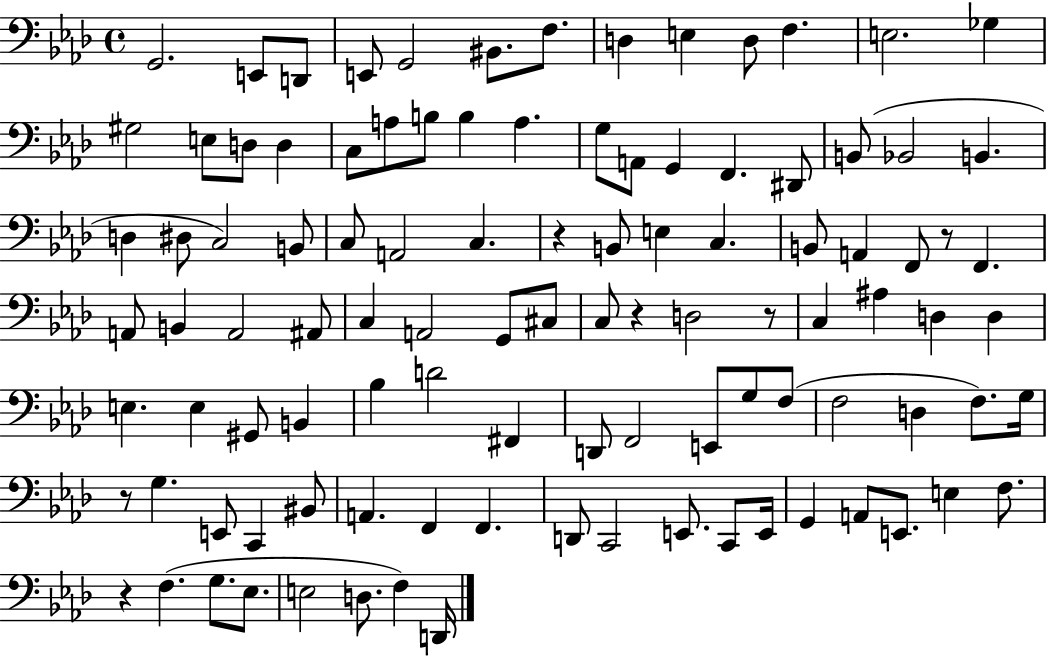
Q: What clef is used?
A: bass